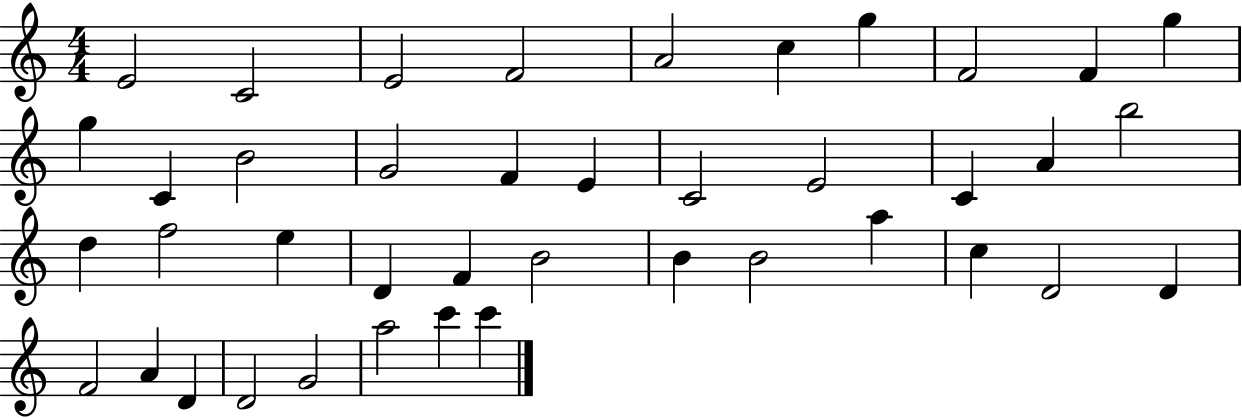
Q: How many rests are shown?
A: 0